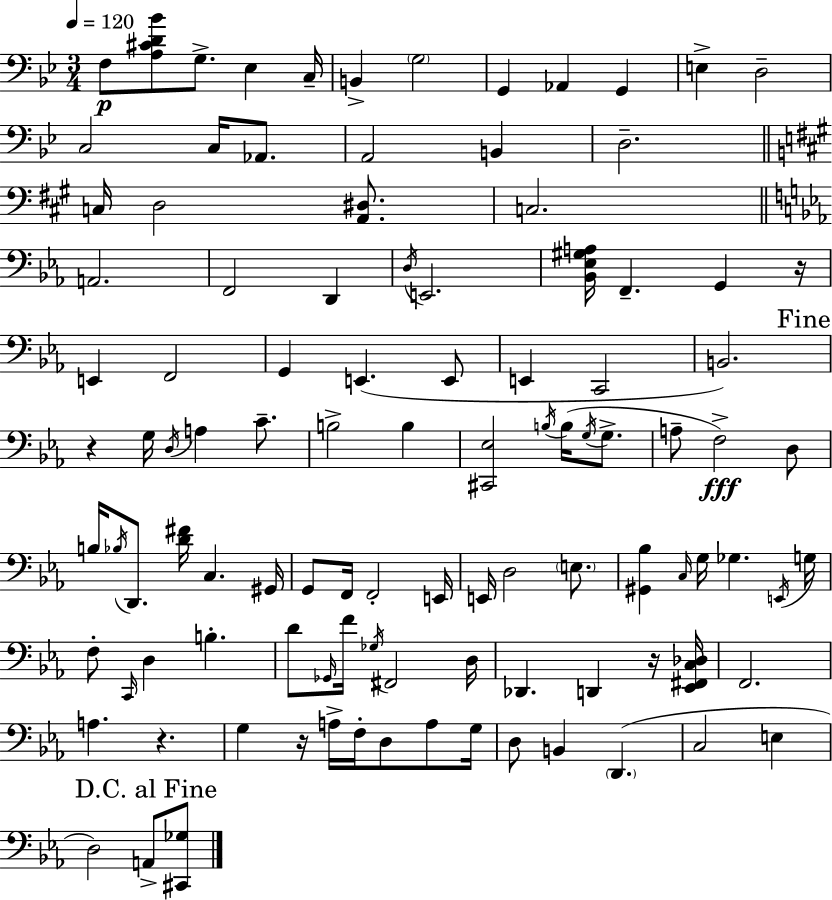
F3/e [A3,C#4,D4,Bb4]/e G3/e. Eb3/q C3/s B2/q G3/h G2/q Ab2/q G2/q E3/q D3/h C3/h C3/s Ab2/e. A2/h B2/q D3/h. C3/s D3/h [A2,D#3]/e. C3/h. A2/h. F2/h D2/q {D3/s} E2/h. [Bb2,Eb3,G#3,A3]/s F2/q. G2/q R/s E2/q F2/h G2/q E2/q. E2/e E2/q C2/h B2/h. R/q G3/s {D3/s} A3/q C4/e. B3/h B3/q [C#2,Eb3]/h {B3/s} B3/s {G3/s} G3/e. A3/e F3/h D3/e B3/s {Bb3/s} D2/e. [D4,F#4]/s C3/q. G#2/s G2/e F2/s F2/h E2/s E2/s D3/h E3/e. [G#2,Bb3]/q {C3/s} G3/s Gb3/q. {E2/s} G3/s F3/e {C2/s} D3/q B3/q. D4/e {Gb2/s} F4/s {Gb3/s} F#2/h D3/s Db2/q. D2/q R/s [Eb2,F#2,C3,Db3]/s F2/h. A3/q. R/q. G3/q R/s A3/s F3/s D3/e A3/e G3/s D3/e B2/q D2/q. C3/h E3/q D3/h A2/e [C#2,Gb3]/e